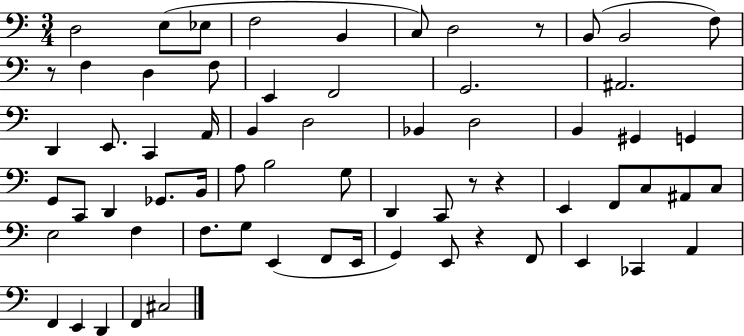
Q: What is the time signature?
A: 3/4